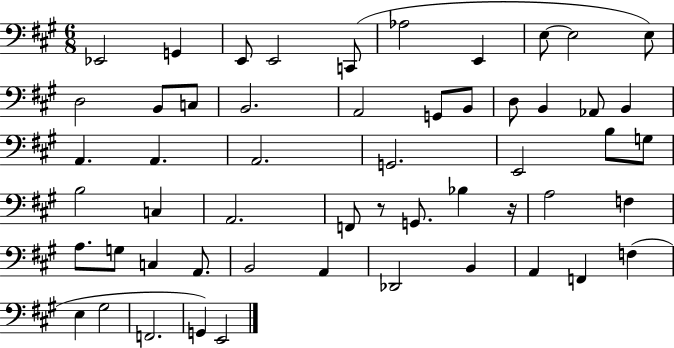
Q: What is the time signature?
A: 6/8